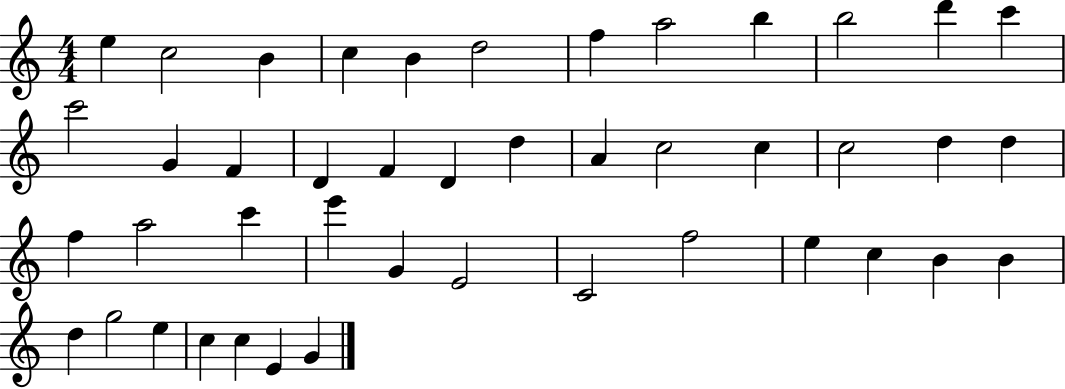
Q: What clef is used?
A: treble